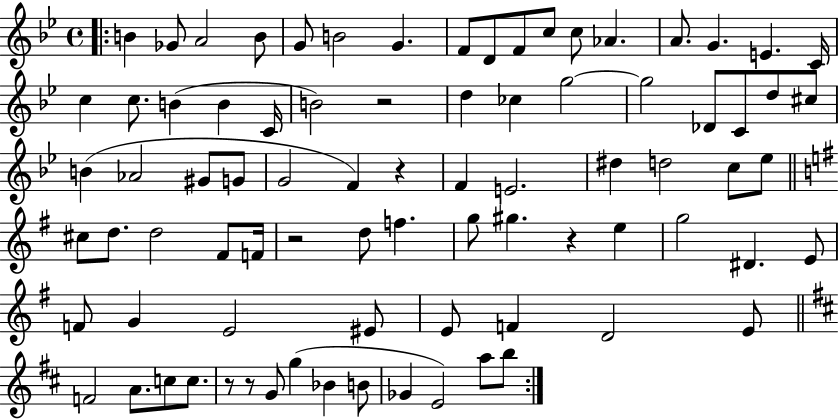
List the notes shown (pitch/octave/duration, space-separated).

B4/q Gb4/e A4/h B4/e G4/e B4/h G4/q. F4/e D4/e F4/e C5/e C5/e Ab4/q. A4/e. G4/q. E4/q. C4/s C5/q C5/e. B4/q B4/q C4/s B4/h R/h D5/q Cb5/q G5/h G5/h Db4/e C4/e D5/e C#5/e B4/q Ab4/h G#4/e G4/e G4/h F4/q R/q F4/q E4/h. D#5/q D5/h C5/e Eb5/e C#5/e D5/e. D5/h F#4/e F4/s R/h D5/e F5/q. G5/e G#5/q. R/q E5/q G5/h D#4/q. E4/e F4/e G4/q E4/h E#4/e E4/e F4/q D4/h E4/e F4/h A4/e. C5/e C5/e. R/e R/e G4/e G5/q Bb4/q B4/e Gb4/q E4/h A5/e B5/e